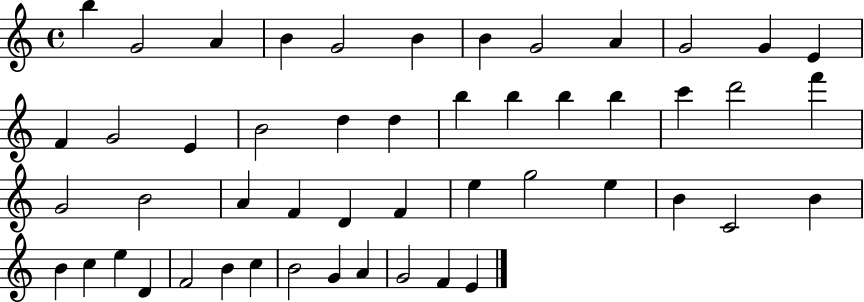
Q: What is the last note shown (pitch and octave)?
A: E4